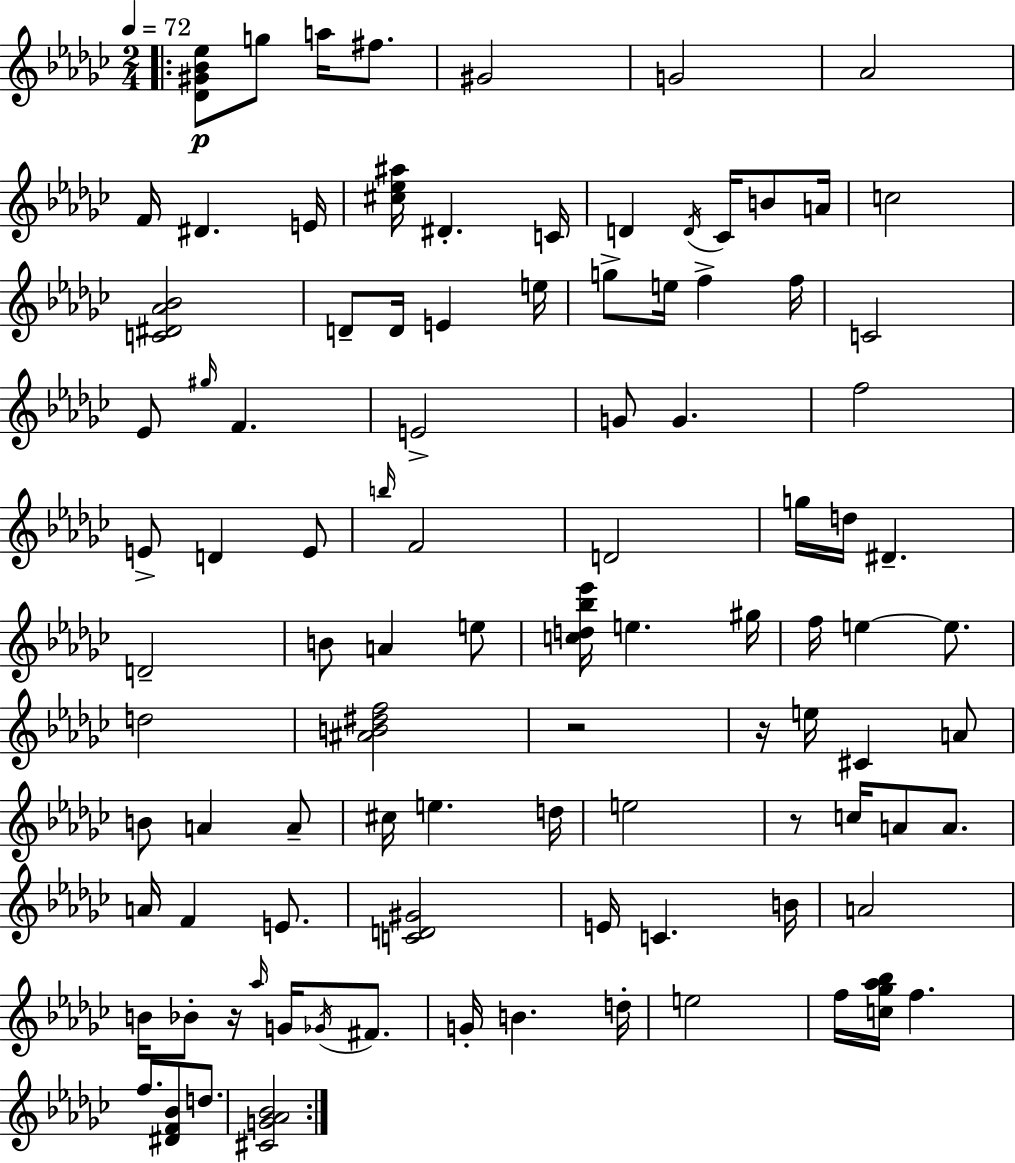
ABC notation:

X:1
T:
M:2/4
L:1/8
Q:1/4=72
K:Ebm
|: !p![D^GBe] =g =a/2 ^f3/2 | ^G4 | =G4 | A4 |
F/2 ^D3 =E/2 | [^ce^a]/2 .^D3 =C/2 | =D2 {/=D/2} C/2 =B =A/2 | =c4 |
[=C^DAB]4 | !tenuto!=D =D/2 =E2 =e/2 | !accent!=g =e/2 !accent!f2 f/2 | =C4 |
E {^g/2} F3 | !accent!=E4 | =G =G3 | f4 |
!accent!=E =D2 =E | {=b/2} F4 | =D4 | =g/2 =d/2 !tenuto!^D3 |
!tenuto!=D4 | =B =A2 =e | [=c=dbe']/2 =e3 ^g/2 | f/2 =e2- =e3/2 |
=d4 | [^A=B^df]4 | z4 | z/2 =e/2 ^C2 =A |
=B =A2 !tenuto!=A | ^c/2 =e3 =d/2 | =e4 | z =c/2 =A =A3/2 |
=A/2 F2 =E3/2 | [=C=D^G]4 | =E/2 =C3 =B/2 | =A4 |
=B/2 ._B z/2 {a/2} =G/2 {/_G/2} ^F3/2 | .=G/2 =B3 .=d/2 | =e4 | f/2 [=cgab]/2 f3 |
f3/2 [^DFB] =d3/2 | [^C=GAB]4 :|